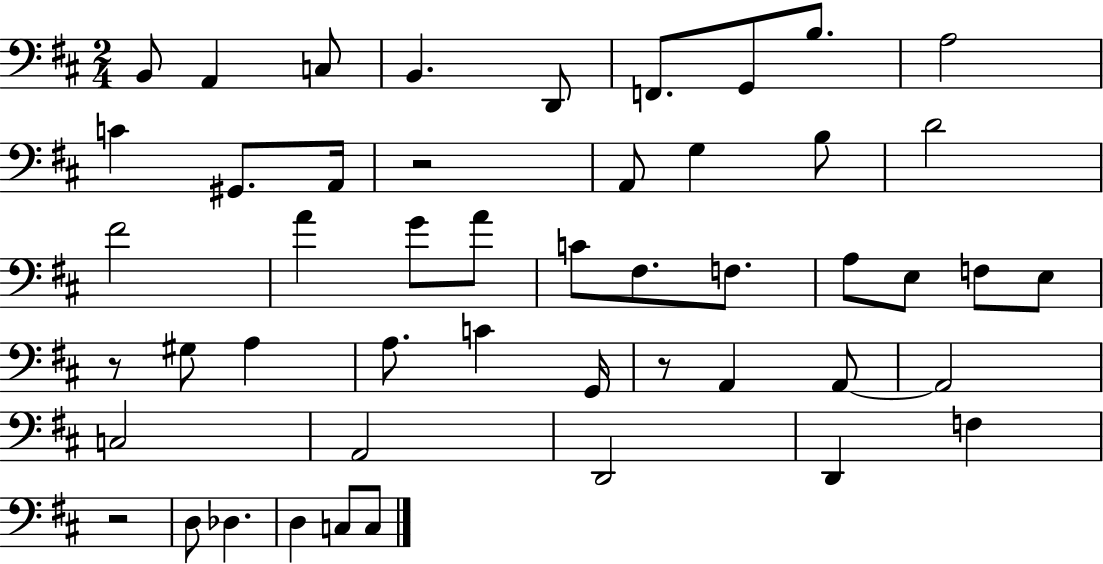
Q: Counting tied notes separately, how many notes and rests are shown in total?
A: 49